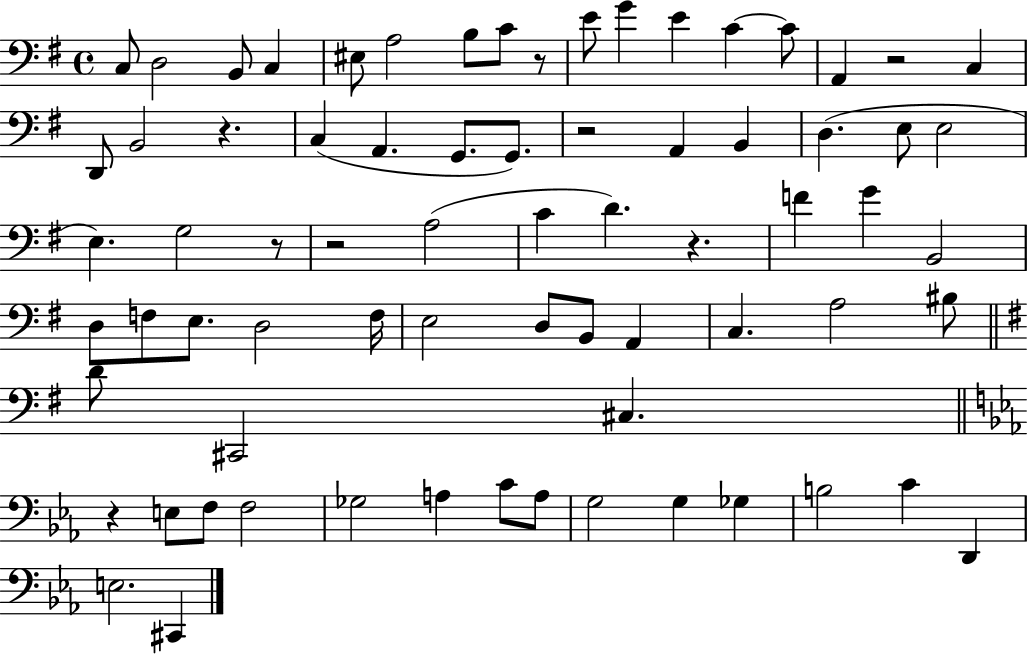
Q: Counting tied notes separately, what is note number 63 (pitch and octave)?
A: E3